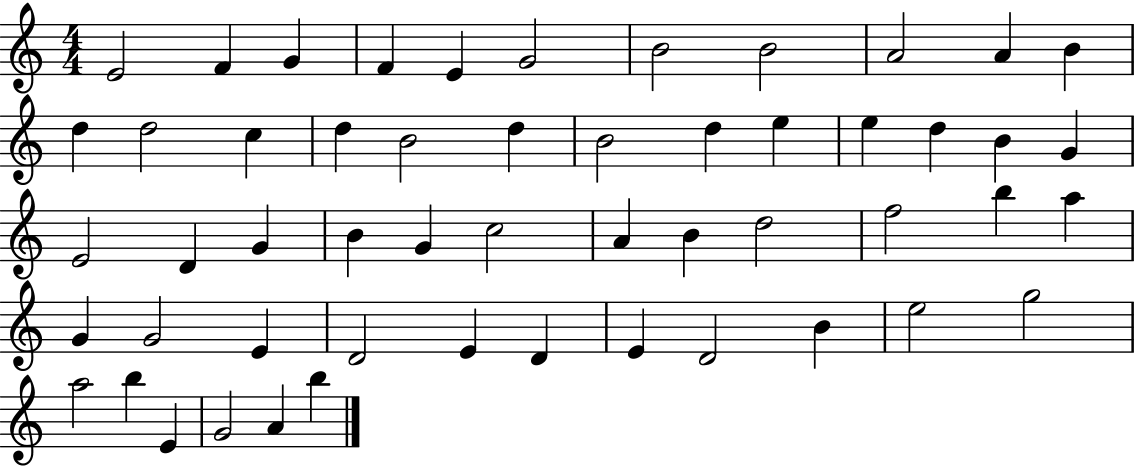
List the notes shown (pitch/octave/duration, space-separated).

E4/h F4/q G4/q F4/q E4/q G4/h B4/h B4/h A4/h A4/q B4/q D5/q D5/h C5/q D5/q B4/h D5/q B4/h D5/q E5/q E5/q D5/q B4/q G4/q E4/h D4/q G4/q B4/q G4/q C5/h A4/q B4/q D5/h F5/h B5/q A5/q G4/q G4/h E4/q D4/h E4/q D4/q E4/q D4/h B4/q E5/h G5/h A5/h B5/q E4/q G4/h A4/q B5/q